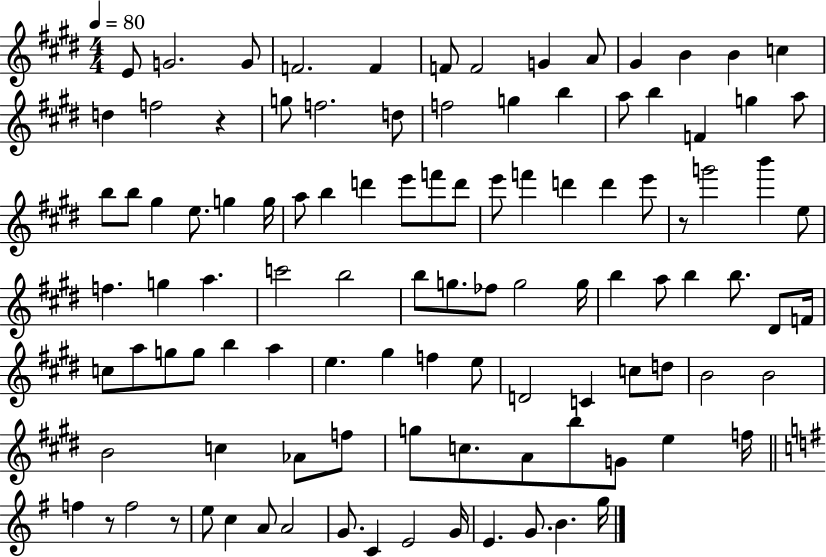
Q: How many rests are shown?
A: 4